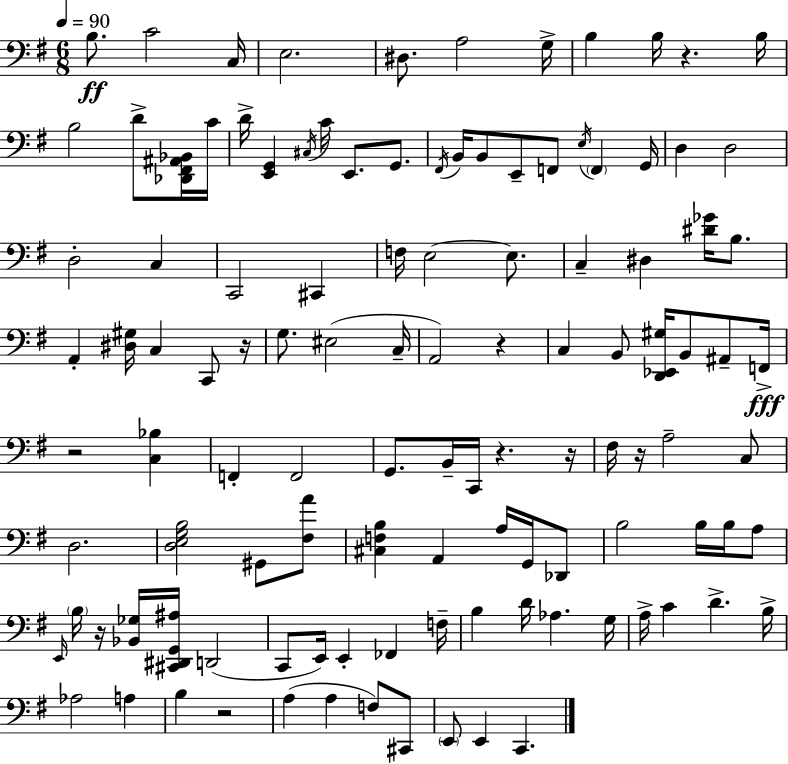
X:1
T:
M:6/8
L:1/8
Q:1/4=90
K:G clef=bass
!ff!B,3/2 C4 C,/2 | E,6 | ^D,3/2 A,4 !accent!G,/2 | B,2 B,/2 z3 B,/2 |
B,4 !accent!D [_D,,F,,^A,,_B,,]/2 C/2 | !accent!D/2 [E,,G,,]2 {/^C,/2} =C/2 E,,3/2 G,,3/2 | {/F,,/2} B,,/2 B,, !tenuto!E,, =F,, {/E,/2} =F,,2 G,,/2 | D,2 D,4 |
.D,4 C,2 | C,,4 ^C,,2 | =F,/2 E,4- E,3/2 | !tenuto!C,2 ^D,2 [^D_G]/2 B,3/2 |
.A,,2 [^D,^G,]/2 C,2 C,, z/2 | G,3/2 (^E,4 !tenuto!C,/2 | A,,4) z2 | C,2 B,, [D,,_E,,^G,]/2 B,, !tenuto!^A,, !fff!!accent!=F,,/2 |
z4 [C,_B,]2 | .=F,,2 =F,,4 | G,,3/2 !tenuto!B,,/2 C,,/2 z3 z/2 | F,/2 z/2 !tenuto!A,4 C, |
D,6 | [D,E,G,B,]4 ^G,, [F,A] | [^C,=F,B,]2 A,,2 A,/2 G,,/2 _D,, | B,4 B,/2 B,/2 A, |
{E,,/2} B,/2 z/2 [_B,,_G,]/2 [^C,,^D,,=G,,^A,]/2 (=D,,4 | C,, E,,/2) .E,,2 _F,,2 !tenuto!=F,/2 | B,2 D/2 _A,3 G,/2 | !accent!A,/2 C2 !accent!D3 !accent!B,/2 |
_A,4 =A,2 | B,2 z4 | (A,2 A,2 =F,) ^C,, | E,, E,,2 C,,3 |]